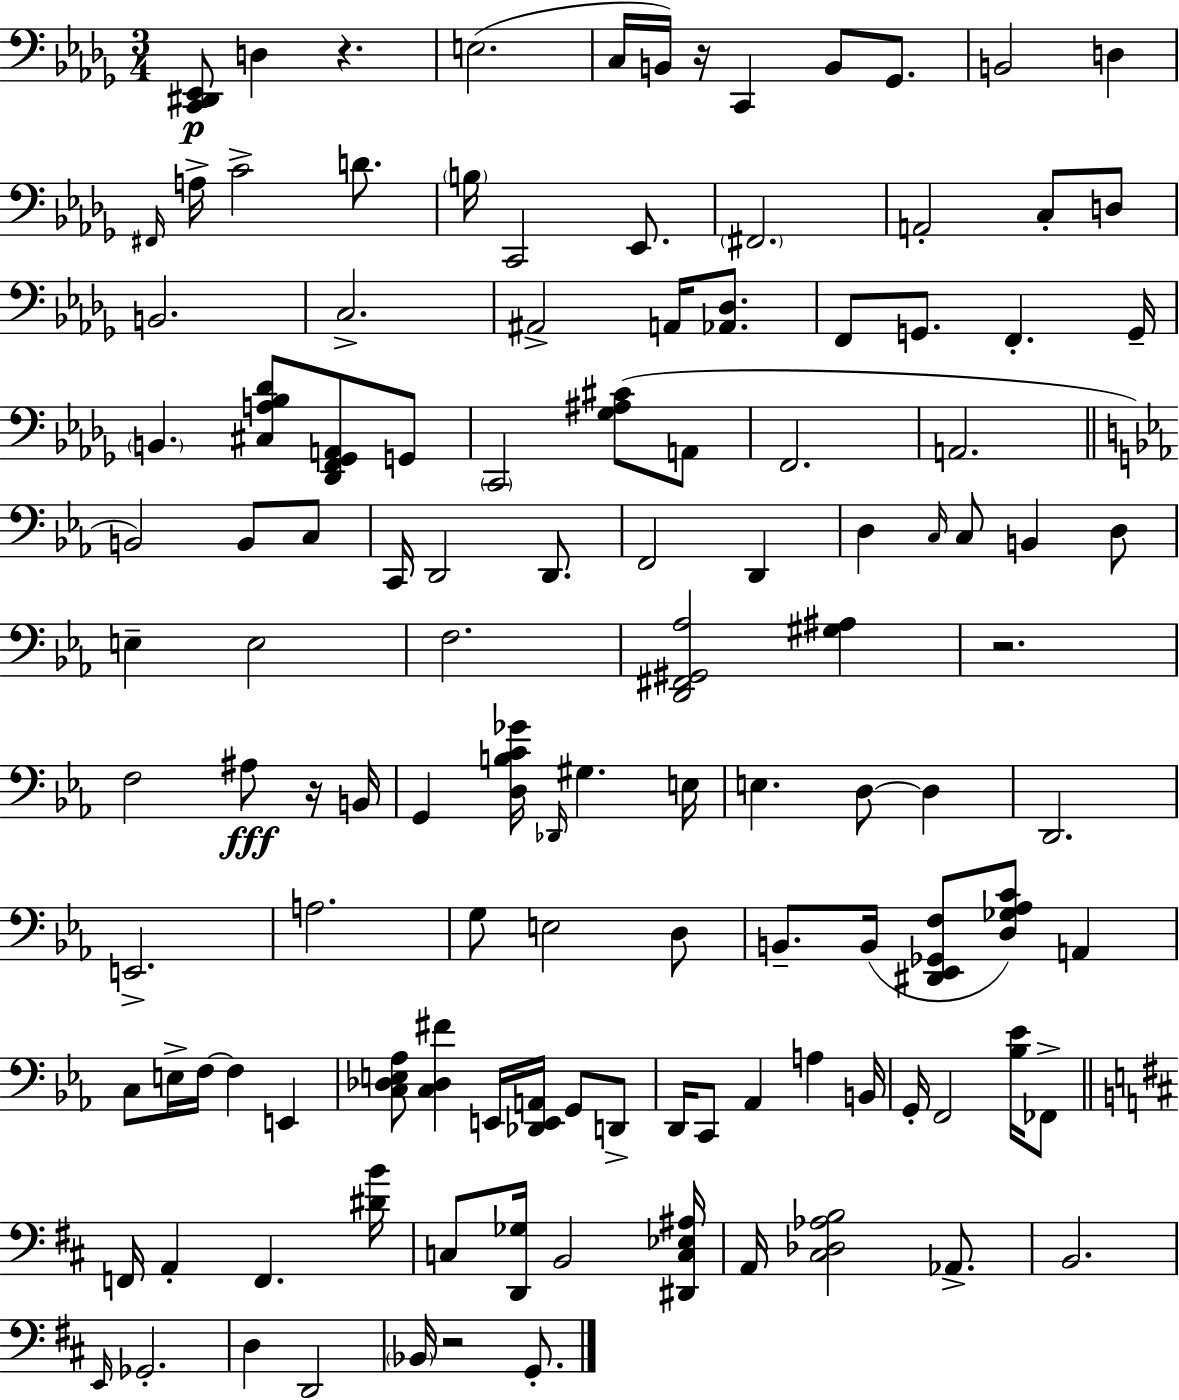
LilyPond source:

{
  \clef bass
  \numericTimeSignature
  \time 3/4
  \key bes \minor
  <c, dis, ees,>8\p d4 r4. | e2.( | c16 b,16) r16 c,4 b,8 ges,8. | b,2 d4 | \break \grace { fis,16 } a16-> c'2-> d'8. | \parenthesize b16 c,2 ees,8. | \parenthesize fis,2. | a,2-. c8-. d8 | \break b,2. | c2.-> | ais,2-> a,16 <aes, des>8. | f,8 g,8. f,4.-. g,16-- | \break \parenthesize b,4. <cis a bes des'>8 <des, f, ges, a,>8 g,8 | \parenthesize c,2 <ges ais cis'>8( a,8 | f,2. | a,2. | \break \bar "||" \break \key c \minor b,2) b,8 c8 | c,16 d,2 d,8. | f,2 d,4 | d4 \grace { c16 } c8 b,4 d8 | \break e4-- e2 | f2. | <d, fis, gis, aes>2 <gis ais>4 | r2. | \break f2 ais8\fff r16 b,16 | g,4 <d b c' ges'>16 \grace { des,16 } gis4. e16 | e4. d8~ d4 | d,2. | \break e,2.-> | a2. | g8 e2 d8 | b,8.-- b,16( <dis, ees, ges, f>8 <d ges aes c'>8) a,4 | \break c8 e16-> f16~ f4 e,4 | <c des e aes>8 <c des fis'>4 e,16 <des, e, a,>16 g,8 d,8-> | d,16 c,8 aes,4 a4 b,16 | g,16-. f,2 <bes ees'>16 fes,8-> | \break \bar "||" \break \key b \minor f,16 a,4-. f,4. <dis' b'>16 | c8 <d, ges>16 b,2 <dis, c ees ais>16 | a,16 <cis des aes b>2 aes,8.-> | b,2. | \break \grace { e,16 } ges,2.-. | d4 d,2 | \parenthesize bes,16 r2 g,8.-. | \bar "|."
}